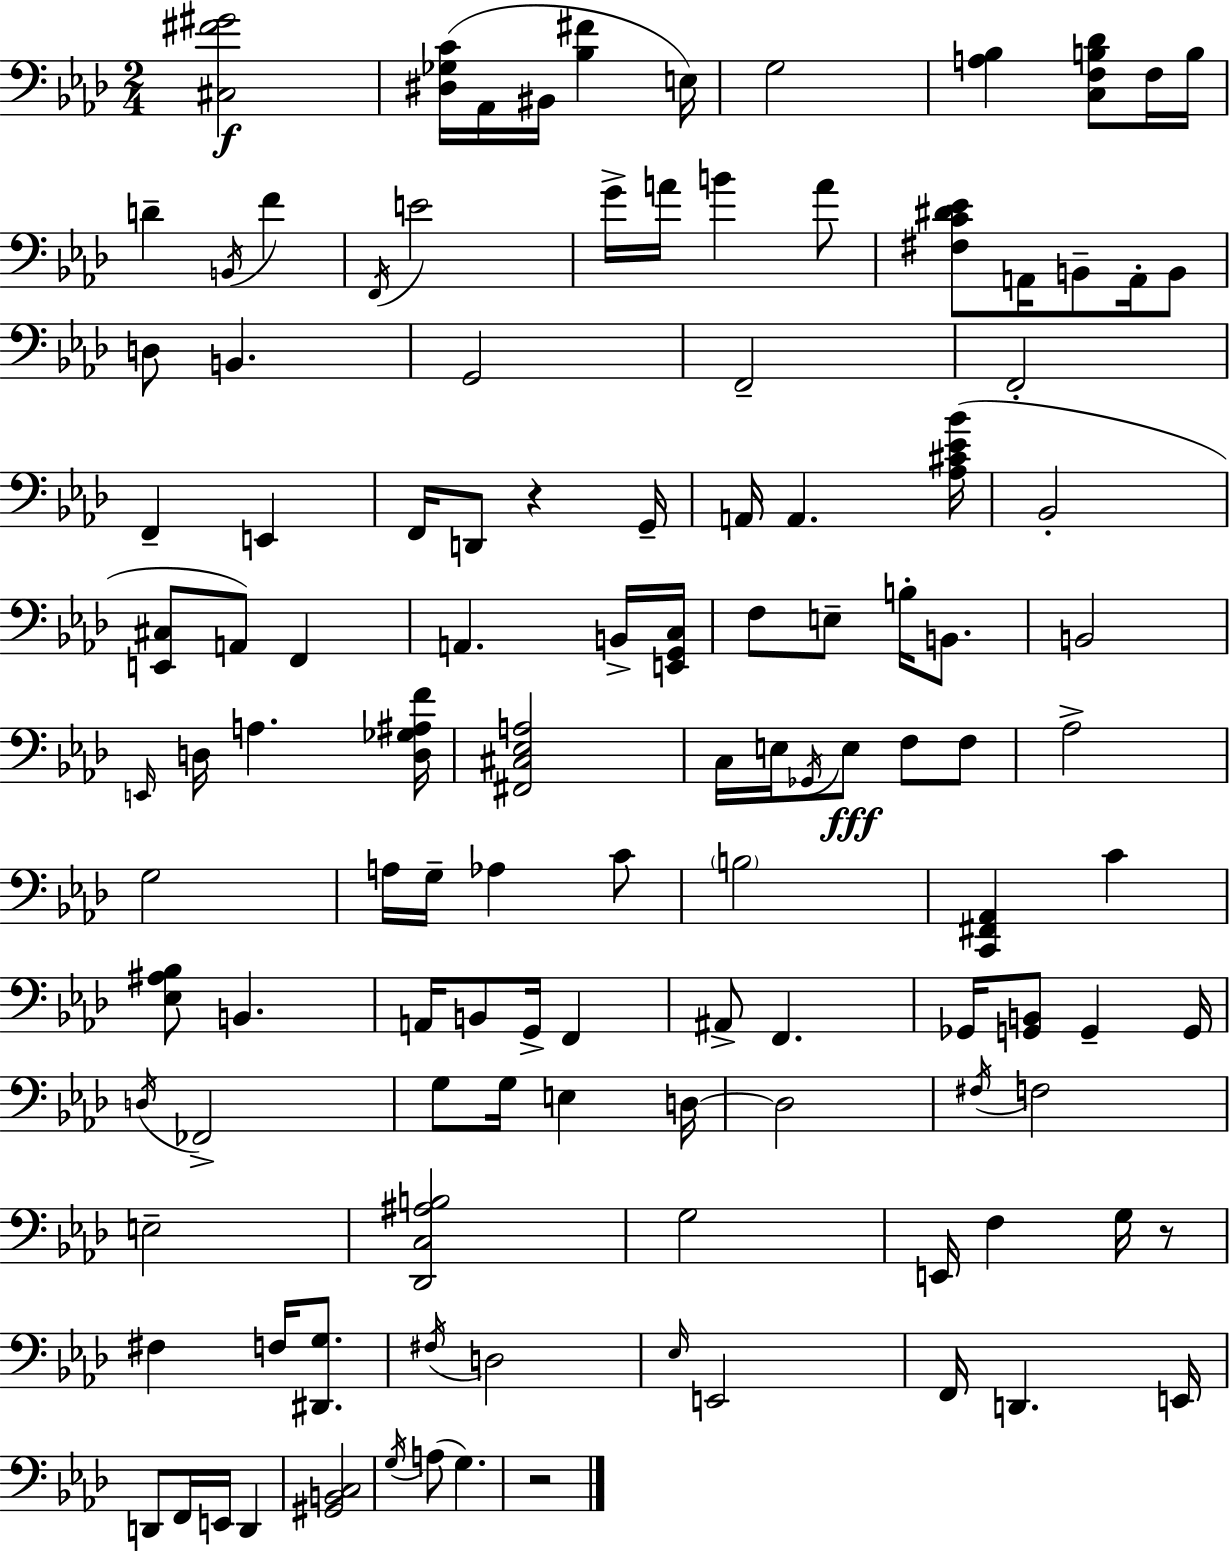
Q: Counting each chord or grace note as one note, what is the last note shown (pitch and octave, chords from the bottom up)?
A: G3